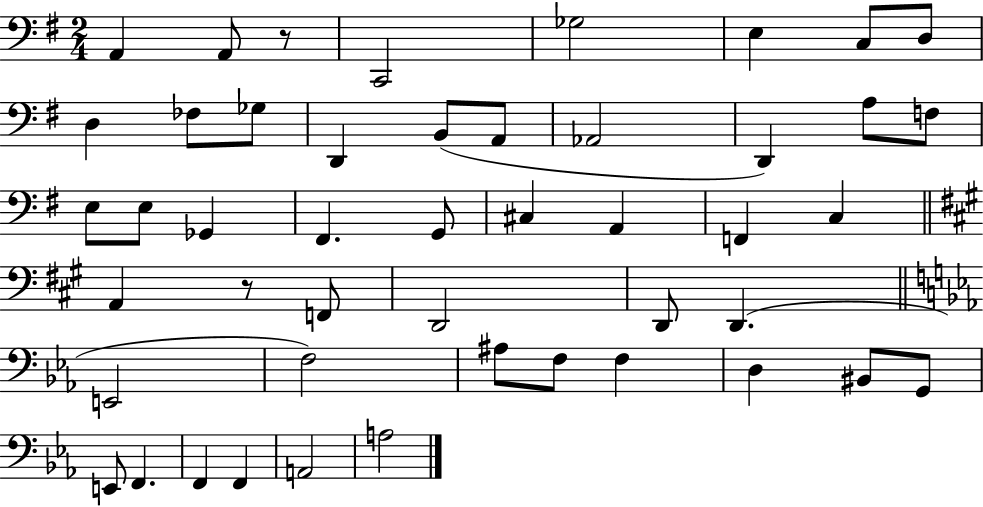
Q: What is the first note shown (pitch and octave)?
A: A2